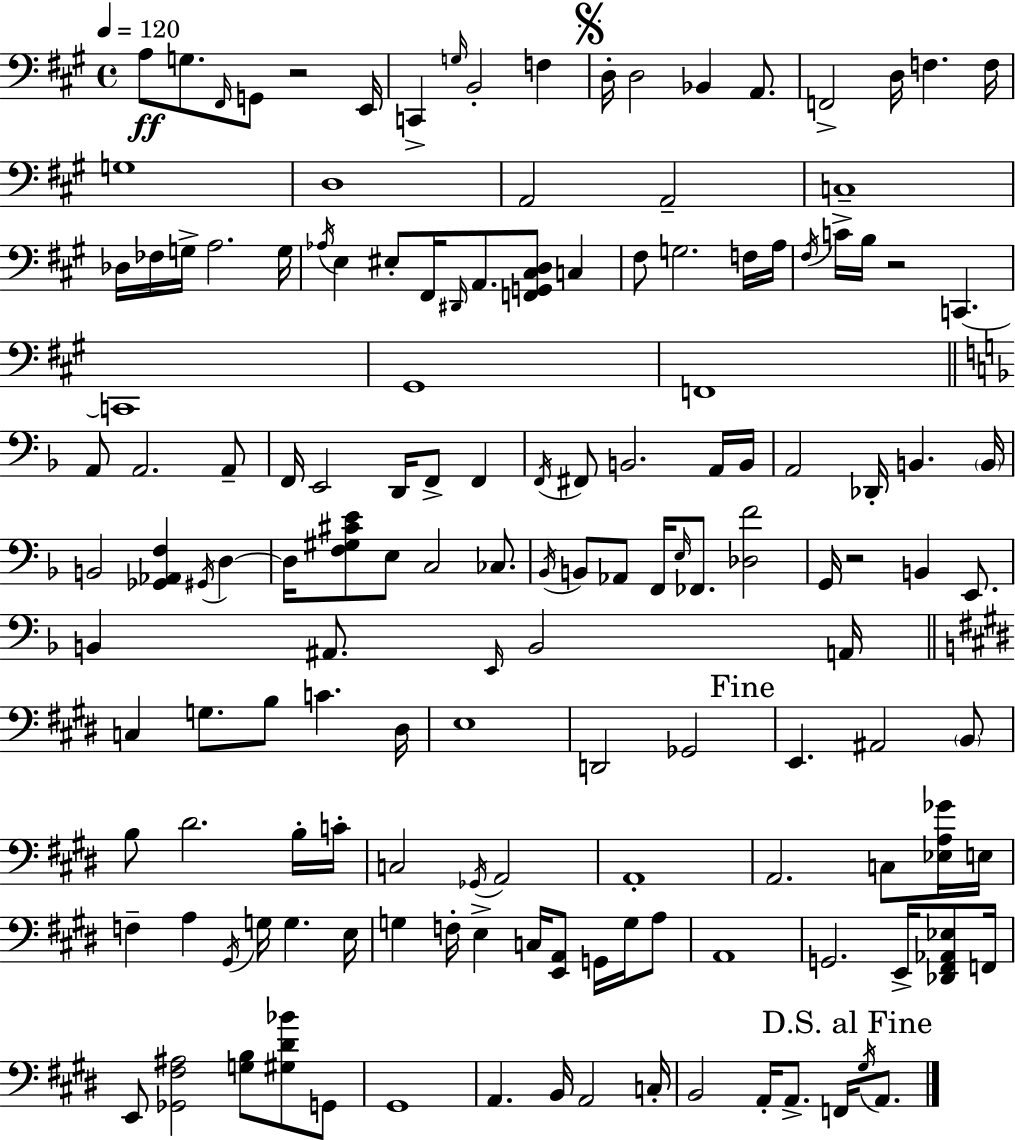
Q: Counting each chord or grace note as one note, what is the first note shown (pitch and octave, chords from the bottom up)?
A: A3